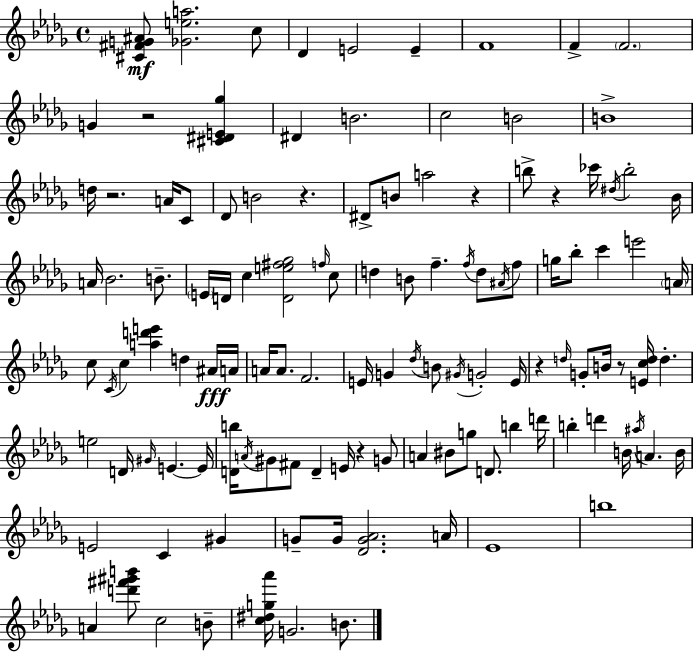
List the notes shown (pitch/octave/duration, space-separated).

[C#4,F#4,G4,A#4]/e [Gb4,E5,A5]/h. C5/e Db4/q E4/h E4/q F4/w F4/q F4/h. G4/q R/h [C#4,D#4,E4,Gb5]/q D#4/q B4/h. C5/h B4/h B4/w D5/s R/h. A4/s C4/e Db4/e B4/h R/q. D#4/e B4/e A5/h R/q B5/e R/q Cb6/s {D#5/s} B5/h Bb4/s A4/s Bb4/h. B4/e. E4/s D4/s C5/q [D4,E5,F#5,Gb5]/h {F5/s} C5/e D5/q B4/e F5/q. {F5/s} D5/e {A#4/s} F5/e G5/s Bb5/e C6/q E6/h A4/s C5/e {C4/s} C5/q [A5,D6,E6]/q D5/q A#4/s A4/s A4/s A4/e. F4/h. E4/s G4/q {Db5/s} B4/e {G#4/s} G4/h E4/s R/q {D5/s} G4/e B4/s R/e [E4,C5,D5]/s D5/q. E5/h D4/s {G#4/s} E4/q. E4/s [D4,B5]/s {A4/s} G#4/e F#4/e D4/q E4/s R/q G4/e A4/q B#4/e G5/e D4/e. B5/q D6/s B5/q D6/q B4/s {A#5/s} A4/q. B4/s E4/h C4/q G#4/q G4/e G4/s [Db4,G4,Ab4]/h. A4/s Eb4/w B5/w A4/q [D6,F#6,G#6,B6]/e C5/h B4/e [C5,D#5,G5,Ab6]/s G4/h. B4/e.